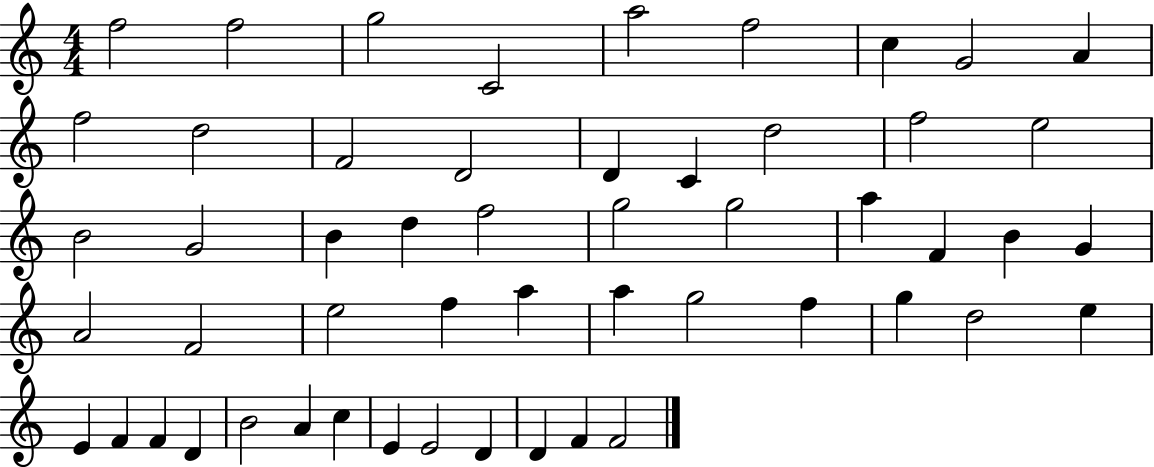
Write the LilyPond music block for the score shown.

{
  \clef treble
  \numericTimeSignature
  \time 4/4
  \key c \major
  f''2 f''2 | g''2 c'2 | a''2 f''2 | c''4 g'2 a'4 | \break f''2 d''2 | f'2 d'2 | d'4 c'4 d''2 | f''2 e''2 | \break b'2 g'2 | b'4 d''4 f''2 | g''2 g''2 | a''4 f'4 b'4 g'4 | \break a'2 f'2 | e''2 f''4 a''4 | a''4 g''2 f''4 | g''4 d''2 e''4 | \break e'4 f'4 f'4 d'4 | b'2 a'4 c''4 | e'4 e'2 d'4 | d'4 f'4 f'2 | \break \bar "|."
}